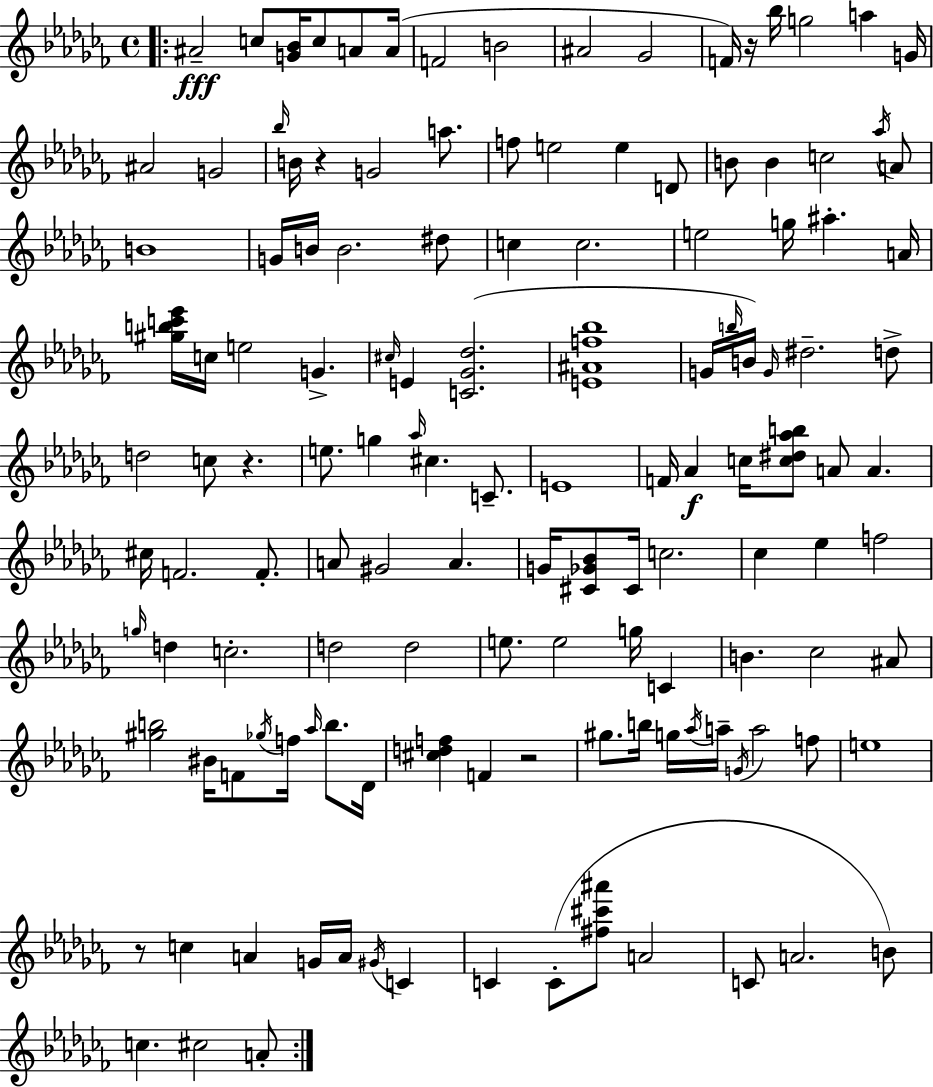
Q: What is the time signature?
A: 4/4